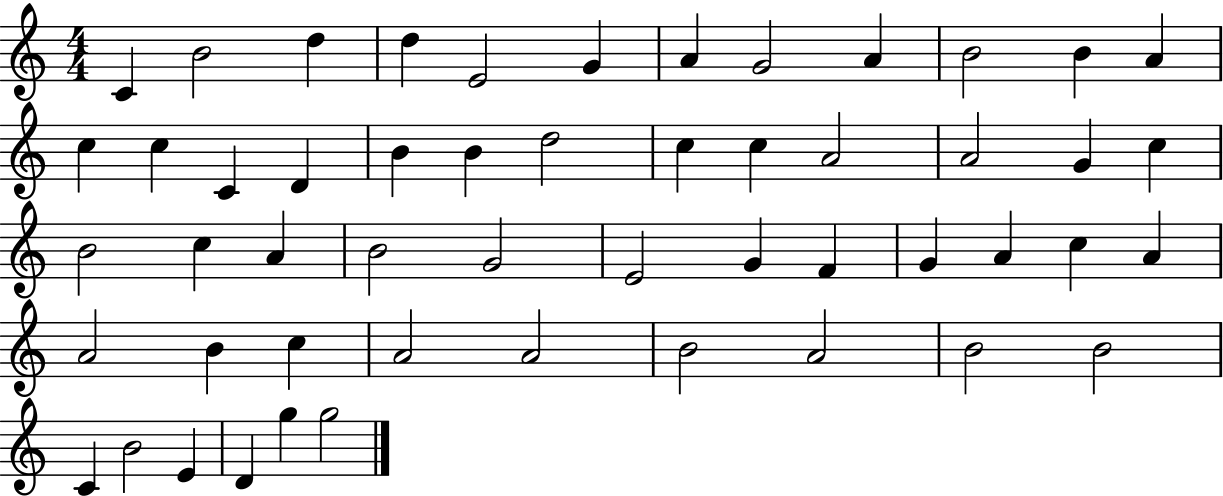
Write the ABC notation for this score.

X:1
T:
M:4/4
L:1/8
K:C
C2 B4 d2 | d2 E4 G2 | A2 G4 A2 | B4 B2 A2 |
c2 c2 C2 D2 | B2 B2 d4 | c2 c2 A4 | A4 G2 c2 |
B4 c2 A2 | B4 G4 | E4 G2 F2 | G2 A2 c2 A2 |
A4 B2 c2 | A4 A4 | B4 A4 | B4 B4 |
C2 B4 E2 | D2 g2 g4 |]